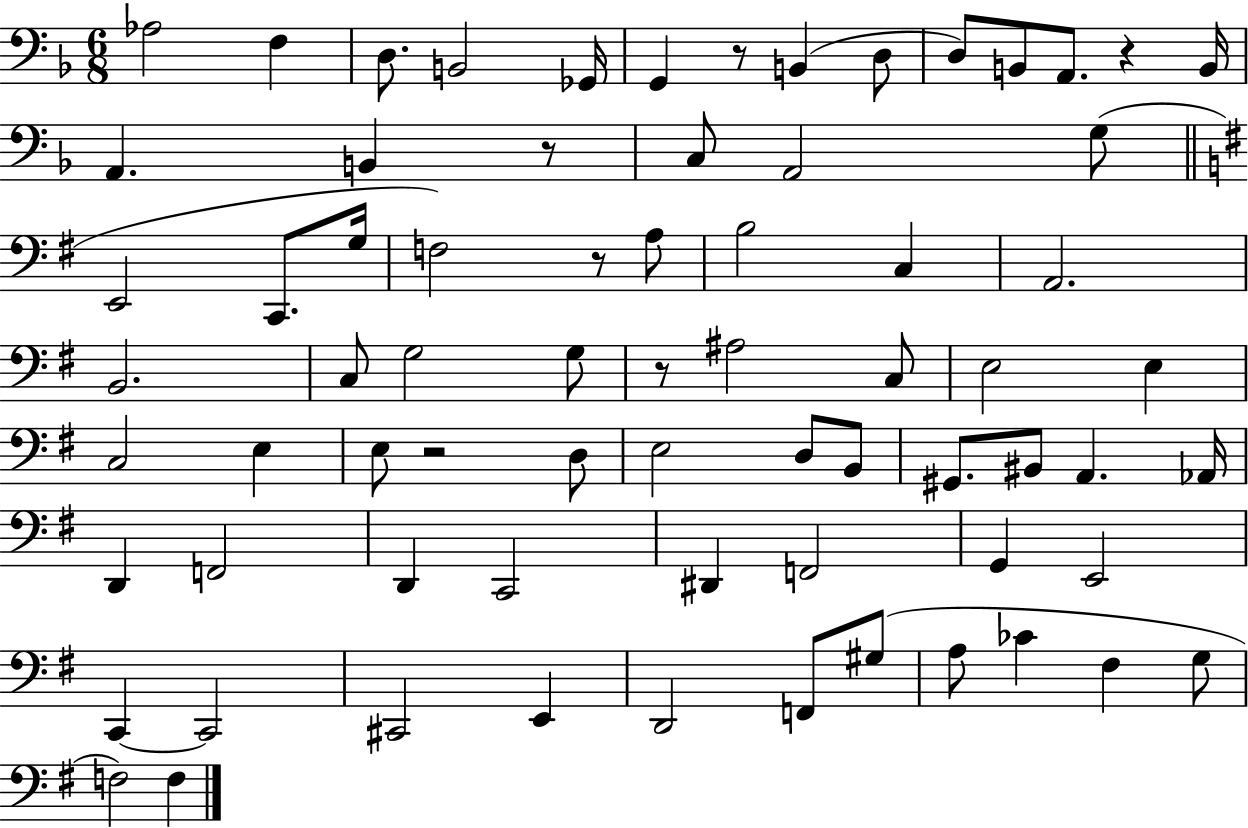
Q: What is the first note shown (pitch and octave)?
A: Ab3